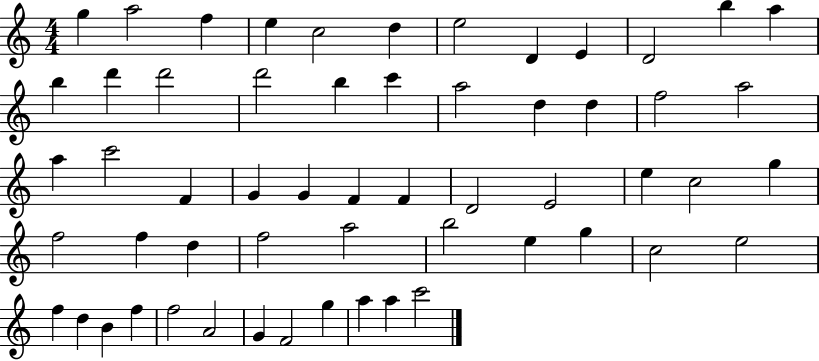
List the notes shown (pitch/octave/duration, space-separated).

G5/q A5/h F5/q E5/q C5/h D5/q E5/h D4/q E4/q D4/h B5/q A5/q B5/q D6/q D6/h D6/h B5/q C6/q A5/h D5/q D5/q F5/h A5/h A5/q C6/h F4/q G4/q G4/q F4/q F4/q D4/h E4/h E5/q C5/h G5/q F5/h F5/q D5/q F5/h A5/h B5/h E5/q G5/q C5/h E5/h F5/q D5/q B4/q F5/q F5/h A4/h G4/q F4/h G5/q A5/q A5/q C6/h